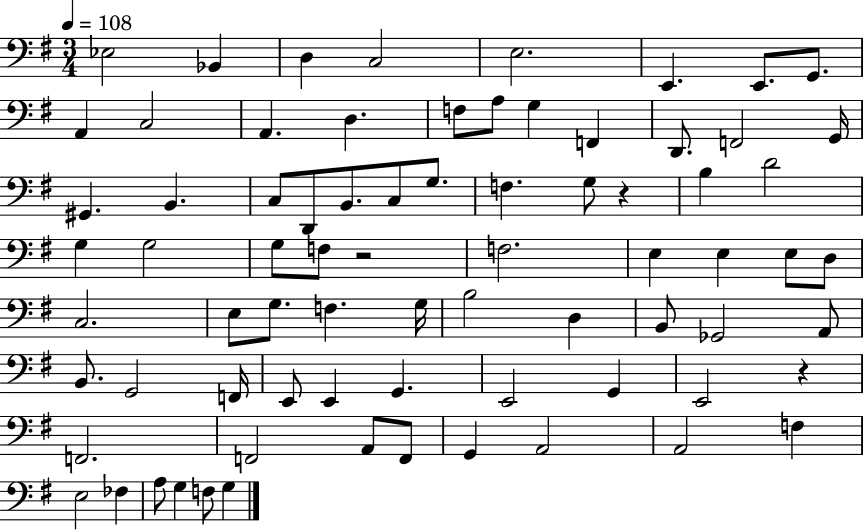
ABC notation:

X:1
T:
M:3/4
L:1/8
Q:1/4=108
K:G clef=bass
_E,4 _B,,2 | D,2 C,4 | E,6 | E,,3 E,,3/2 G,,3/2 |
A,,2 C,4 | A,,3 D,3 | =F, A, G,2 =F,,2 | D,,3/2 =F,,4 G,,/2 |
^G,,3 B,,3 | C, D,, B,,3/2 C, G,3/2 | =F,3 G, z2 | B,2 D4 |
G,2 G,4 | G, =F, z4 | =F,6 | E,2 E,2 E, D, |
C,6 | E, G,3/2 =F,3 G,/2 | B,4 D,2 | B,, _G,,4 A,, |
B,,3/2 G,,4 =F,,/2 | E,, E,,2 G,,3 | E,,4 G,,2 | E,,4 z2 |
=F,,6 | =F,,4 A,, =F,, | G,,2 A,,4 | A,,4 =F,2 |
E,4 _F,2 | A, G,2 =F, G,2 |]